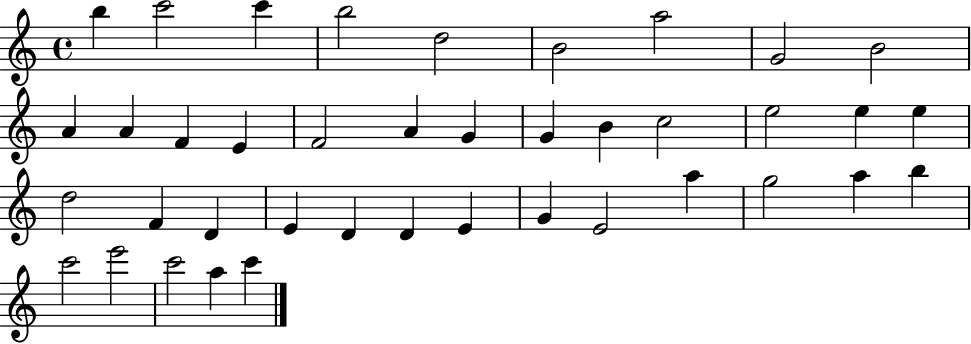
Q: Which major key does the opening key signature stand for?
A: C major